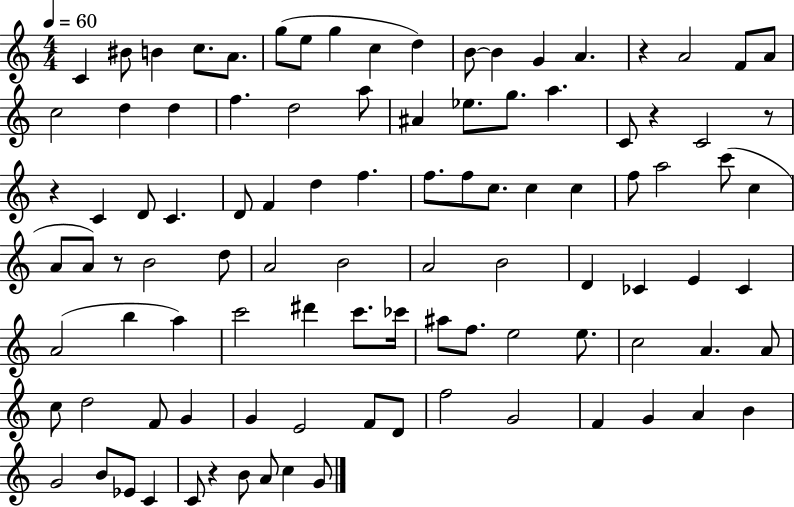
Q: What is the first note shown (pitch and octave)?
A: C4